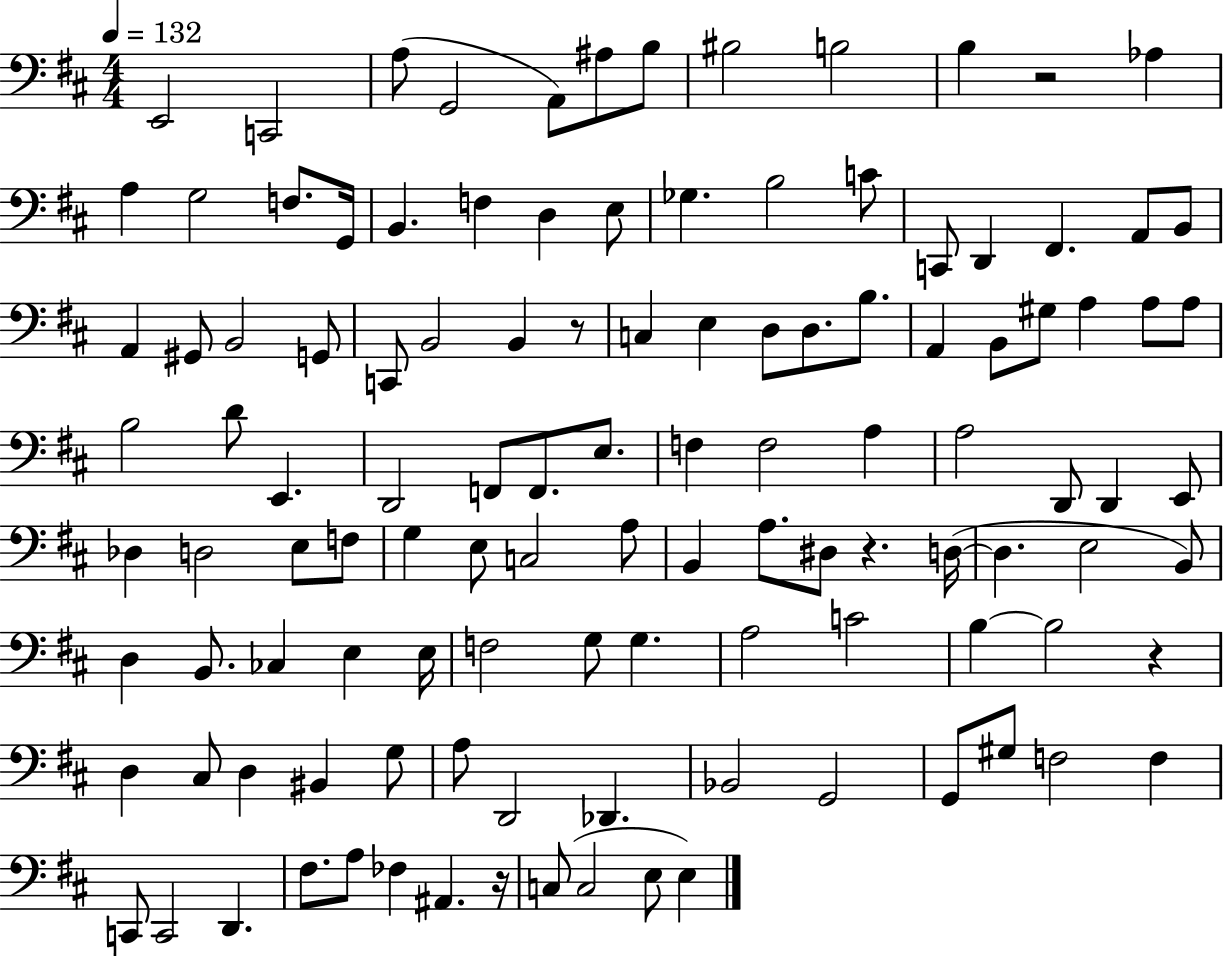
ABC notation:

X:1
T:
M:4/4
L:1/8
Q:1/4=132
K:D clef=bass
E,,4 =C,,4 | (A, G,,4 A,,) ^A, B, | ^B,4 =B,4 | B,2 z4 _A,2 |
A,2 G,4 =F,3/2 G,,/2 | B,,3 =F,2 D,2 E, | _G,3 B,4 =C | =C,, D,,2 F,,3 A,, B,, |
A,,2 ^G,, B,,4 =G,, | =C,, B,,4 B,,2 z | =C,2 E,2 D, D,3/2 B,3/2 | A,,2 B,, ^G, A,2 A, A, |
B,4 D E,,3 | D,,4 =F,, =F,,3/2 E,3/2 | =F,2 =F,4 A,2 | A,4 D,, D,,2 E,, |
_D,2 =D,4 E, =F, | G,2 E, =C,4 A, | B,,2 A,3/2 ^D, z3 (=D,/2- | D,3 E,4 B,,) |
D,2 B,,3/2 _C,2 E,2 E,/2 | =F,4 G, G,3 | A,4 =C4 | B,2- B,4 z2 |
D,2 C, D,2 ^B,,2 G, | A, D,,4 _D,,3 | _B,,4 G,,4 | G,, ^G, =F,4 =F,2 |
=C,, =C,,4 D,,3 | F,3/2 A, _F,2 ^A,,3 z/2 | (=C, =C,4 E, E,2) |]